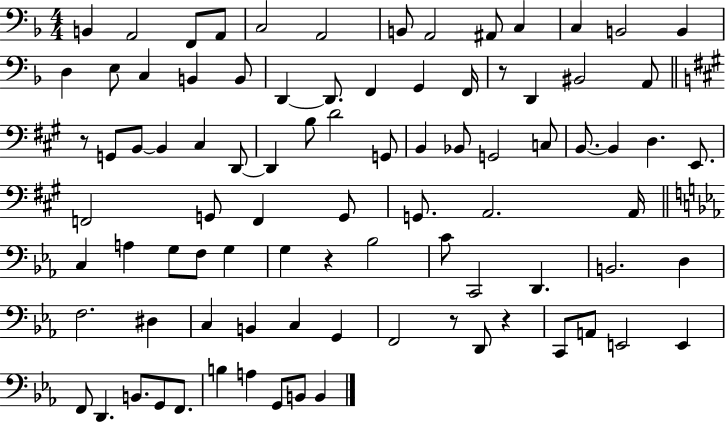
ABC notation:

X:1
T:
M:4/4
L:1/8
K:F clef=bass
=B,,2 A,,4 F,, A,, | C,4 A,,4 | =B,, A,,4 ^A,, C,2 | C,2 =B,,4 =B,,2 |
D,2 E, C,2 =B,,2 =B,, | D,,2- D,,3/2 F,,2 G,,2 F,,/2 | z D,,2 ^B,,4 A,, ||
K:A clef=bass
z =G,, B,,- B,,2 C,2 D,,- | D,,2 B, D4 =G,, | B,,2 _B,, =G,,4 =C, | B,,3/2- B,,2 D,3 E,,3/2 |
=F,,4 =G,, =F,,2 =G,, | =G,,3/2 A,,6 A,,/2 ||
K:Cm clef=bass
C,2 =A,2 G, F, G,2 | G,2 z2 B,4 | C C,,4 D,,3 | =B,,6 D,2 |
F,6 ^D,2 | C,2 =B,,2 C,2 G,,2 | F,,4 z D,, z2 | C,, =A,, =E,,4 =E,,2 |
F,, D,,3 =B,,3/2 G,, F,,3/2 | =B,2 =A,2 G,, =B,, =B,,2 |]